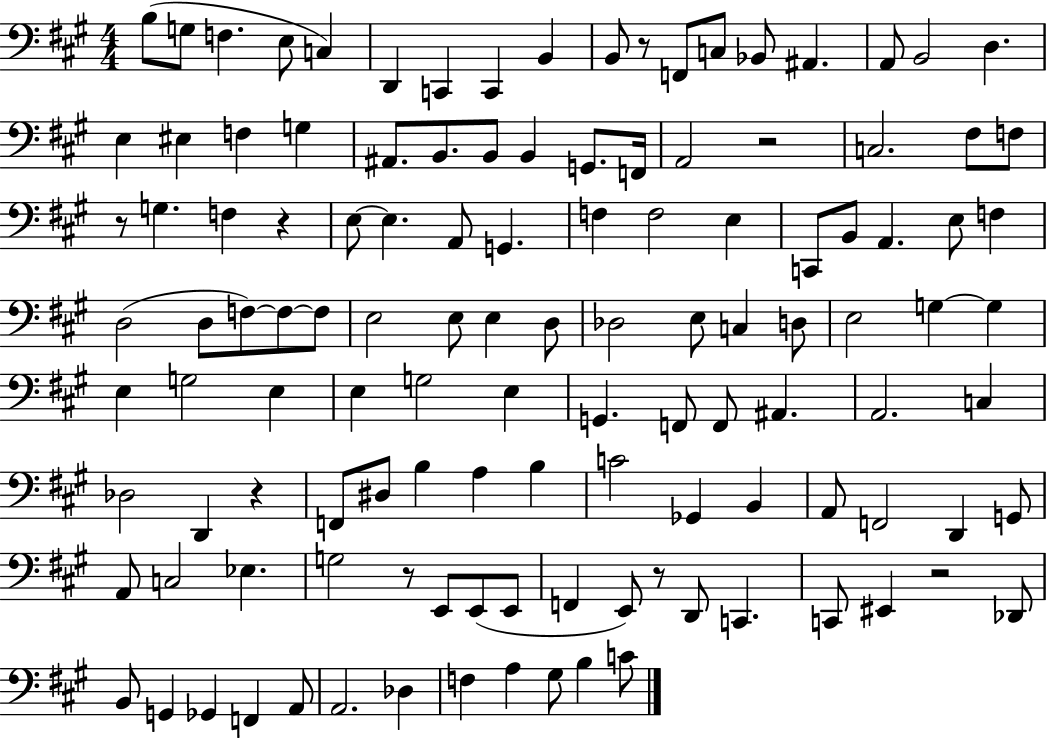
B3/e G3/e F3/q. E3/e C3/q D2/q C2/q C2/q B2/q B2/e R/e F2/e C3/e Bb2/e A#2/q. A2/e B2/h D3/q. E3/q E#3/q F3/q G3/q A#2/e. B2/e. B2/e B2/q G2/e. F2/s A2/h R/h C3/h. F#3/e F3/e R/e G3/q. F3/q R/q E3/e E3/q. A2/e G2/q. F3/q F3/h E3/q C2/e B2/e A2/q. E3/e F3/q D3/h D3/e F3/e F3/e F3/e E3/h E3/e E3/q D3/e Db3/h E3/e C3/q D3/e E3/h G3/q G3/q E3/q G3/h E3/q E3/q G3/h E3/q G2/q. F2/e F2/e A#2/q. A2/h. C3/q Db3/h D2/q R/q F2/e D#3/e B3/q A3/q B3/q C4/h Gb2/q B2/q A2/e F2/h D2/q G2/e A2/e C3/h Eb3/q. G3/h R/e E2/e E2/e E2/e F2/q E2/e R/e D2/e C2/q. C2/e E#2/q R/h Db2/e B2/e G2/q Gb2/q F2/q A2/e A2/h. Db3/q F3/q A3/q G#3/e B3/q C4/e